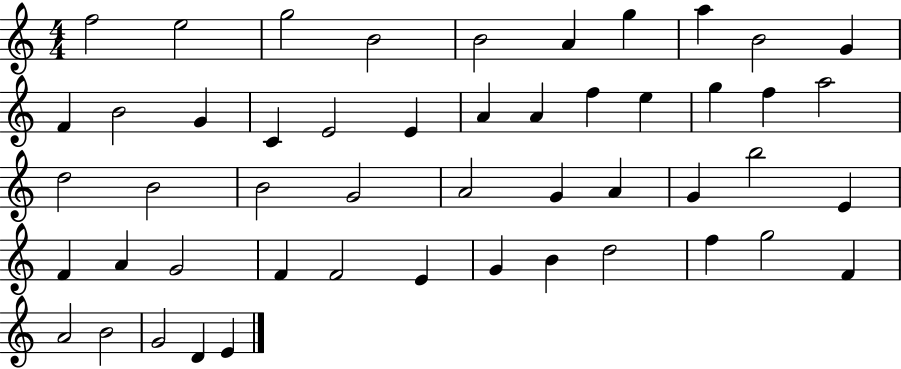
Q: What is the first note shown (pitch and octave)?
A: F5